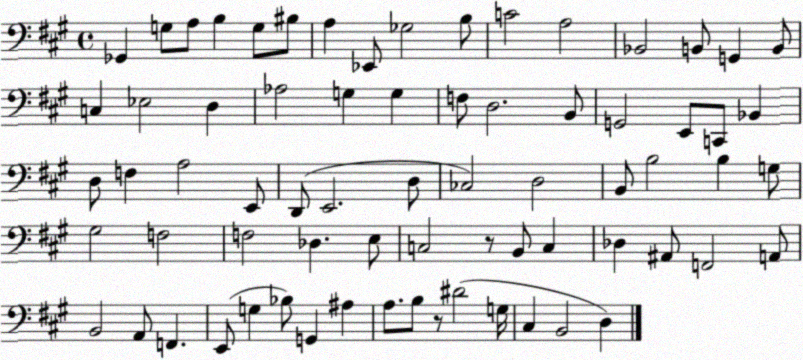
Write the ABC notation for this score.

X:1
T:
M:C
L:1/8
K:A clef=bass
_G,,2 =G, A, B,2 =G, ^B, | A,2 _E,, _G,4 B, | =C4 A,4 | _B,,4 =B,, =G,,2 =B,, |
=C,2 _E,4 D,2 | _A,4 =G,2 =G,2 | =F, D,6 B,, | =G,,4 E,, =C,, _B,,2 |
D, =F,2 A,4 E,, | (D,, E,,6 D, | _C,4) D,4 | B,, B,4 B,2 =G, |
G,4 =F,4 | =F,4 _D,3 E, | =C,4 z B,, =C,2 | _D,2 ^A,, =F,,4 =A,, |
B,,4 A,, =F,,3 | (E,, =G,2 _B,) =G,,2 ^A,2 | A,3/2 B, z (^D4 =G,/2 | C,2 B,,4 D,2) |]